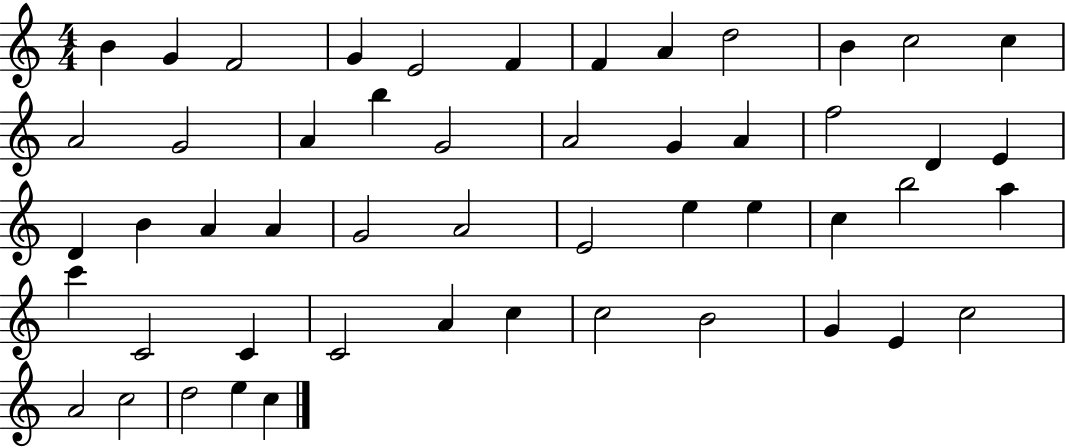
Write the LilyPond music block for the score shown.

{
  \clef treble
  \numericTimeSignature
  \time 4/4
  \key c \major
  b'4 g'4 f'2 | g'4 e'2 f'4 | f'4 a'4 d''2 | b'4 c''2 c''4 | \break a'2 g'2 | a'4 b''4 g'2 | a'2 g'4 a'4 | f''2 d'4 e'4 | \break d'4 b'4 a'4 a'4 | g'2 a'2 | e'2 e''4 e''4 | c''4 b''2 a''4 | \break c'''4 c'2 c'4 | c'2 a'4 c''4 | c''2 b'2 | g'4 e'4 c''2 | \break a'2 c''2 | d''2 e''4 c''4 | \bar "|."
}